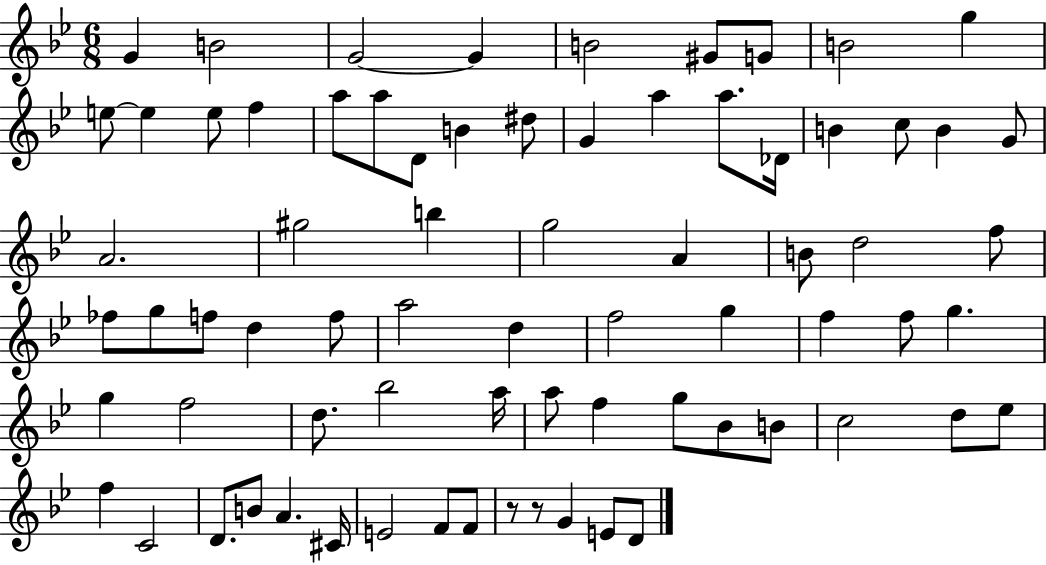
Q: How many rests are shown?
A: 2